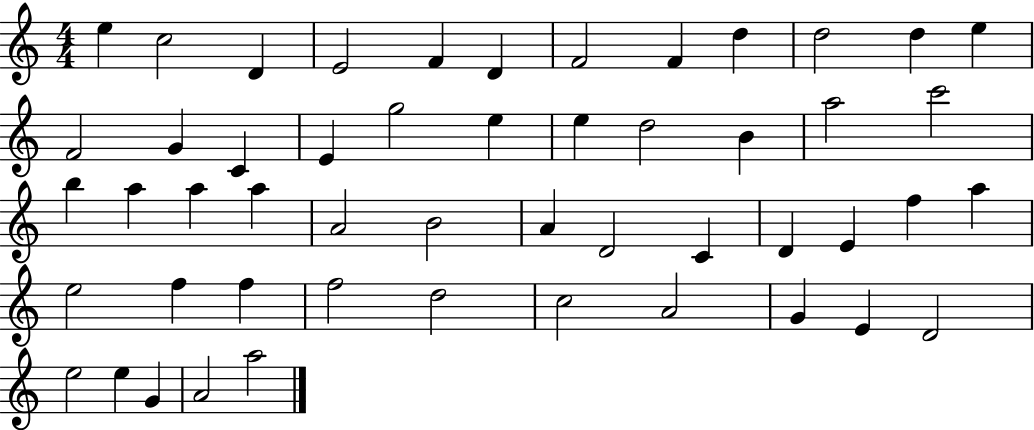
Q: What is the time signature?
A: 4/4